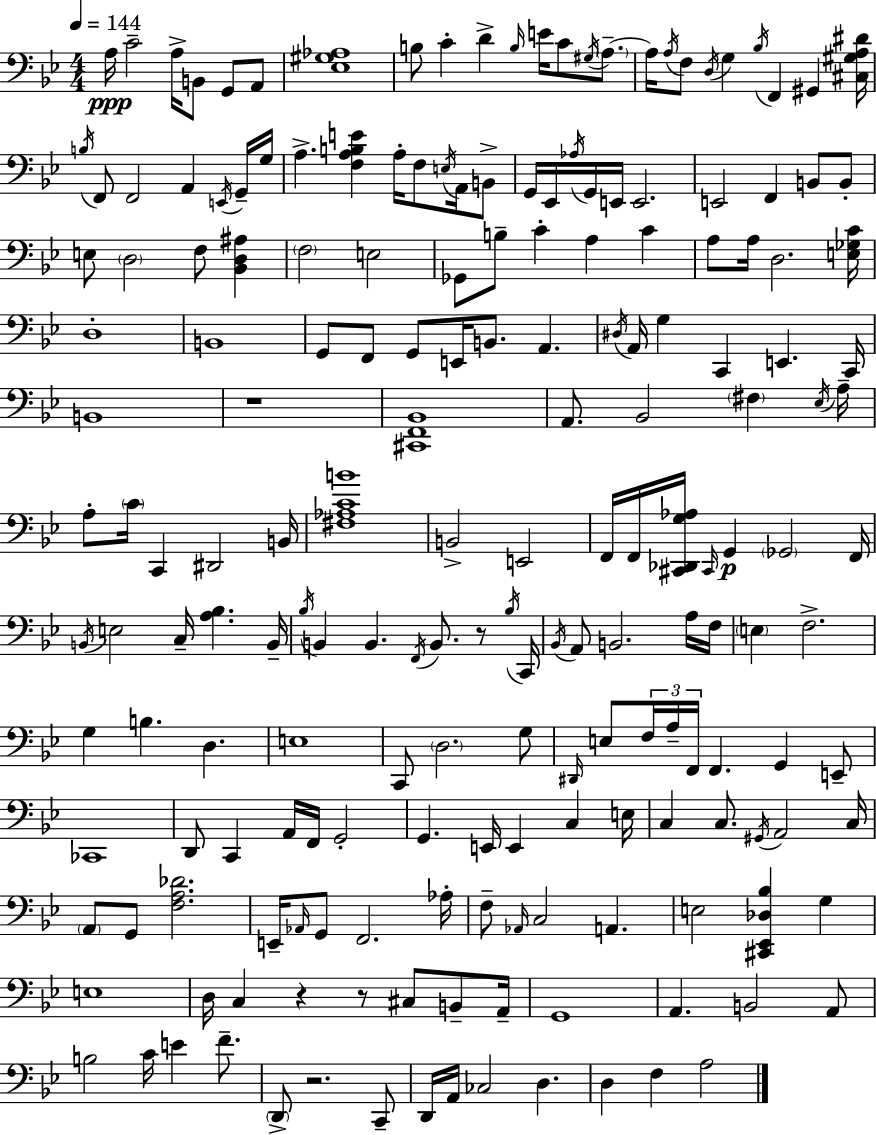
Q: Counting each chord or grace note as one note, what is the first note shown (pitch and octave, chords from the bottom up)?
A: A3